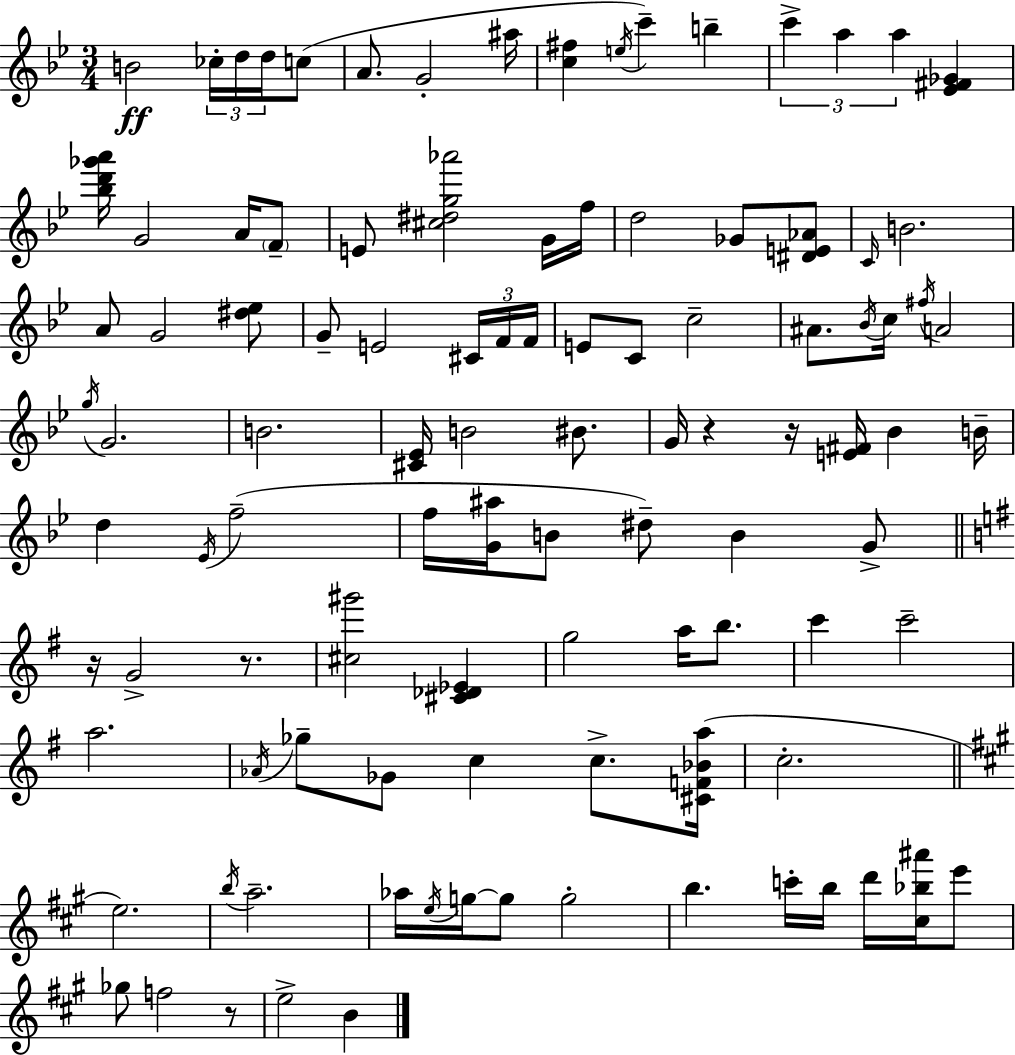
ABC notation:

X:1
T:
M:3/4
L:1/8
K:Gm
!ff!=B4 (3._c/2 d/2 d/2 (=c | A3/2 .G4 ^a/2 | [c^f]2 {/=e/2} !tenuto!c'2) !tenuto!=b2 | (3!accent!c'2 a2 a2 [E^F_G]2 |
[bd'_g'a']/2 =G4 A/2 !tenuto!F | =E [^c^dg_a']4 G/2 f/2 | d4 _G [^D=E_A] | {C/2} =B6 |
A G4 [^de] | !tenuto!G =E4 (3^C/2 F/2 F/2 | =E C !tenuto!c4 | ^A3/2 {/B/2} c/2 {/^f/2} =A4 |
{/g/2} G6 | =B6 | [^CE]/2 =B4 ^B3/2 | G/2 z2 z/2 [=E^F]/2 B2 !tenuto!=B/2 |
d2 {/E/2} (!tenuto!f4 | f/2 [G^a]/2 =B !tenuto!^d) =B2 !accent!G ||
K:Em
z/2 !accent!G4 z3/2 | [^c^g']4 [^C_D_E]2 | g4 a/2 b3/2 | c'2 !tenuto!c'4 |
a6 | {/_A/2} !tenuto!_g _G c2 !accent!c3/2 ([^C=F_B=a]/2 | .c6 ||
K:A
e6) | {/b/2} !tenuto!a6 | _a/2 {/e/2} =g/2- =g .=g4 | b3 .=c'/2 b/2 d'/2 [^c_b^a']/2 e' |
_g =f4 z | !accent!e4 B2 |]